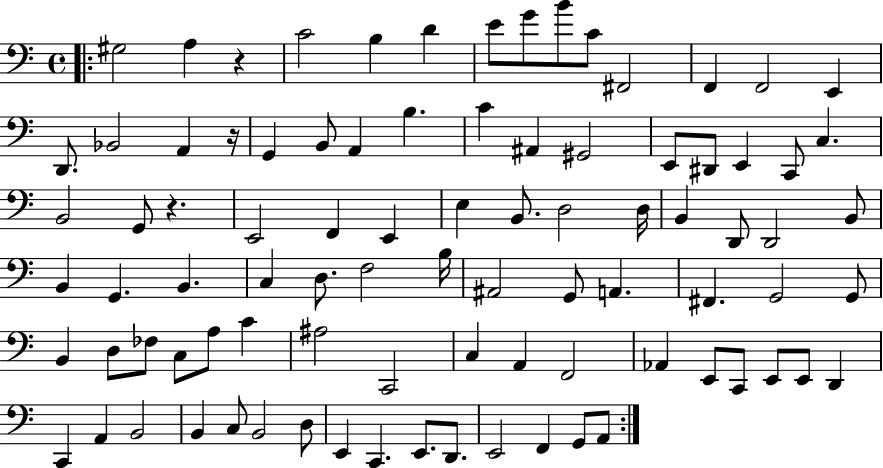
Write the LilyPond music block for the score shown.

{
  \clef bass
  \time 4/4
  \defaultTimeSignature
  \key c \major
  \repeat volta 2 { \bar ".|:" gis2 a4 r4 | c'2 b4 d'4 | e'8 g'8 b'8 c'8 fis,2 | f,4 f,2 e,4 | \break d,8. bes,2 a,4 r16 | g,4 b,8 a,4 b4. | c'4 ais,4 gis,2 | e,8 dis,8 e,4 c,8 c4. | \break b,2 g,8 r4. | e,2 f,4 e,4 | e4 b,8. d2 d16 | b,4 d,8 d,2 b,8 | \break b,4 g,4. b,4. | c4 d8. f2 b16 | ais,2 g,8 a,4. | fis,4. g,2 g,8 | \break b,4 d8 fes8 c8 a8 c'4 | ais2 c,2 | c4 a,4 f,2 | aes,4 e,8 c,8 e,8 e,8 d,4 | \break c,4 a,4 b,2 | b,4 c8 b,2 d8 | e,4 c,4. e,8. d,8. | e,2 f,4 g,8 a,8 | \break }
}